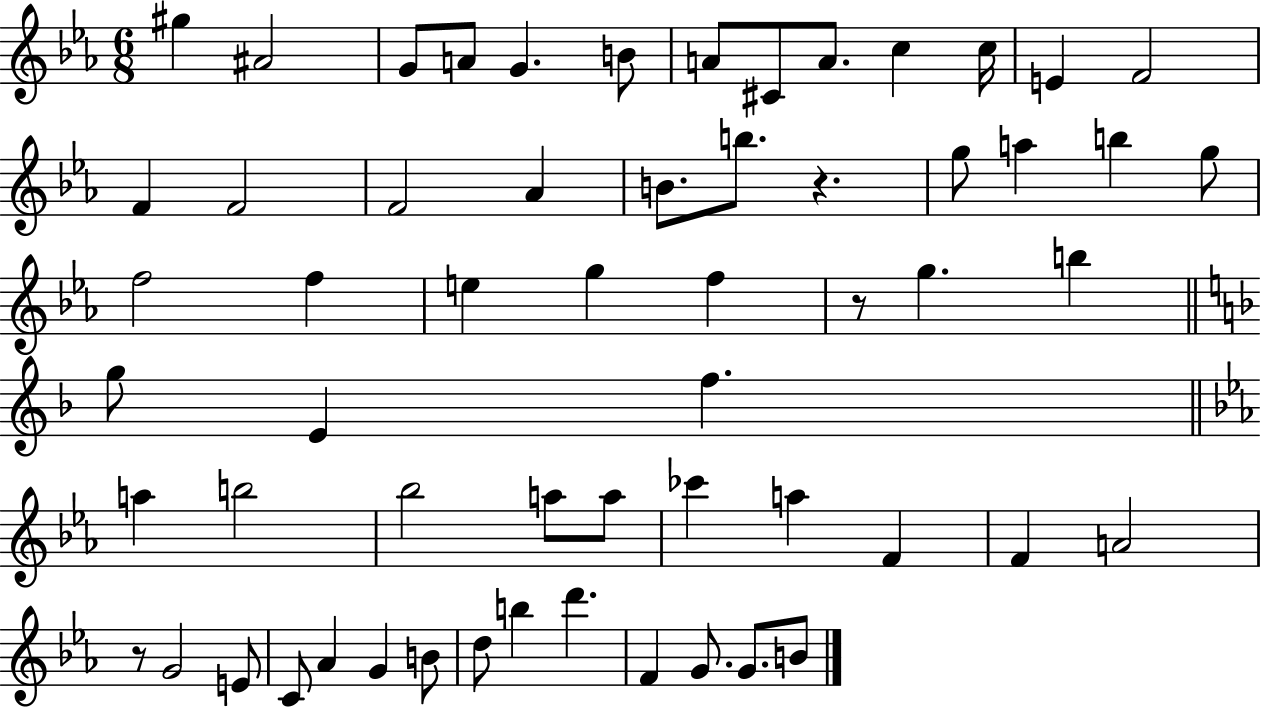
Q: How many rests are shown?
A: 3